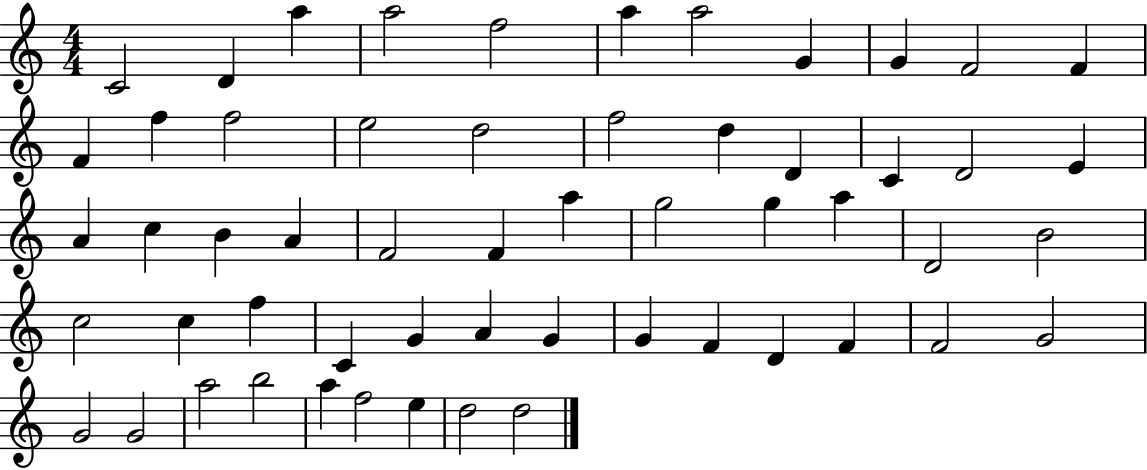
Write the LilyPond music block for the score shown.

{
  \clef treble
  \numericTimeSignature
  \time 4/4
  \key c \major
  c'2 d'4 a''4 | a''2 f''2 | a''4 a''2 g'4 | g'4 f'2 f'4 | \break f'4 f''4 f''2 | e''2 d''2 | f''2 d''4 d'4 | c'4 d'2 e'4 | \break a'4 c''4 b'4 a'4 | f'2 f'4 a''4 | g''2 g''4 a''4 | d'2 b'2 | \break c''2 c''4 f''4 | c'4 g'4 a'4 g'4 | g'4 f'4 d'4 f'4 | f'2 g'2 | \break g'2 g'2 | a''2 b''2 | a''4 f''2 e''4 | d''2 d''2 | \break \bar "|."
}